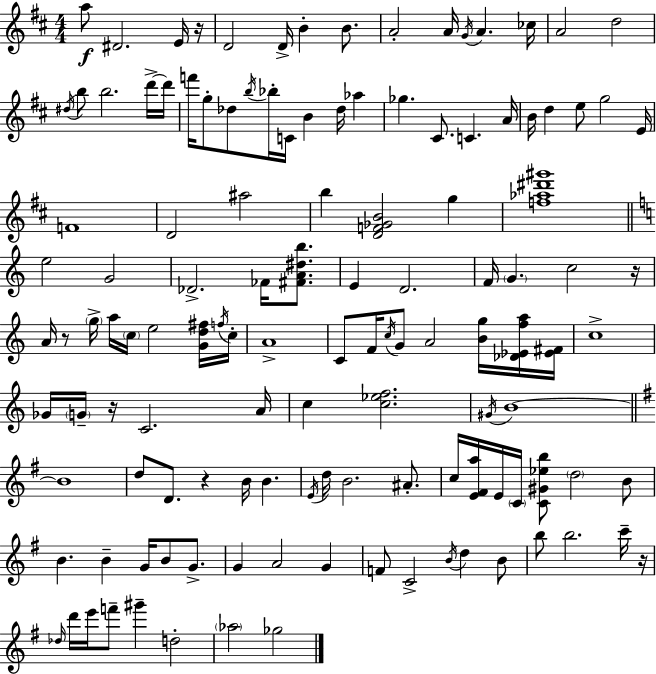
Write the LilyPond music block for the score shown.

{
  \clef treble
  \numericTimeSignature
  \time 4/4
  \key d \major
  a''8\f dis'2. e'16 r16 | d'2 d'16-> b'4-. b'8. | a'2-. a'16 \acciaccatura { g'16 } a'4. ces''16 | a'2 d''2 | \break \acciaccatura { dis''16 } b''8 b''2. d'''16->~ d'''16 | f'''16 g''8-. des''8 \acciaccatura { b''16 } bes''16-. c'16 b'4 des''16 aes''4 | ges''4. cis'8. c'4. a'16 | b'16 d''4 e''8 g''2 e'16 | \break f'1 | d'2 ais''2 | b''4 <d' f' ges' b'>2 g''4 | <f'' aes'' dis''' gis'''>1 | \break \bar "||" \break \key a \minor e''2 g'2 | des'2.-> fes'16 <fis' a' dis'' b''>8. | e'4 d'2. | f'16 \parenthesize g'4. c''2 r16 | \break a'16 r8 \parenthesize g''16-> a''16 \parenthesize c''16 e''2 <g' d'' fis''>16 \acciaccatura { f''16 } c''16-. | a'1-> | c'8 f'16 \acciaccatura { c''16 } g'8 a'2 <b' g''>16 <des' ees' f'' a''>16 <ees' fis'>16 | c''1-> | \break ges'16 \parenthesize g'16-- r16 c'2. a'16 | c''4 <c'' ees'' f''>2. | \acciaccatura { gis'16 } b'1~ | \bar "||" \break \key g \major b'1 | d''8 d'8. r4 b'16 b'4. | \acciaccatura { e'16 } d''16 b'2. ais'8.-. | c''16 <e' fis' a''>16 e'16 \parenthesize c'16 <c' gis' ees'' b''>8 \parenthesize d''2 b'8 | \break b'4. b'4-- g'16 b'8 g'8.-> | g'4 a'2 g'4 | f'8 c'2-> \acciaccatura { b'16 } d''4 b'8 | b''8 b''2. c'''16-- r16 | \break \grace { des''16 } d'''16 e'''16 f'''8-- gis'''4-- d''2-. | \parenthesize aes''2 ges''2 | \bar "|."
}